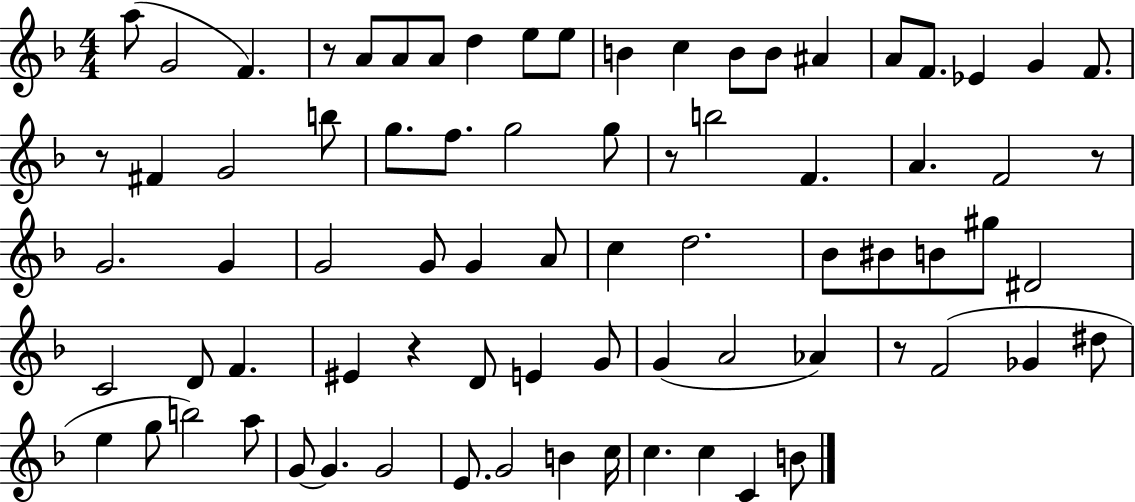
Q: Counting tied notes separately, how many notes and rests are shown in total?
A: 77